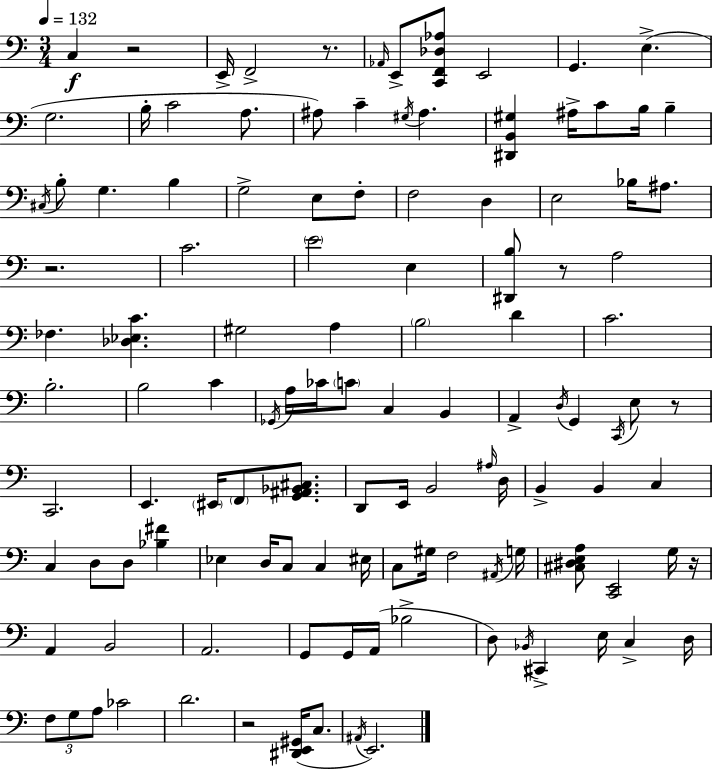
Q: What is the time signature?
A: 3/4